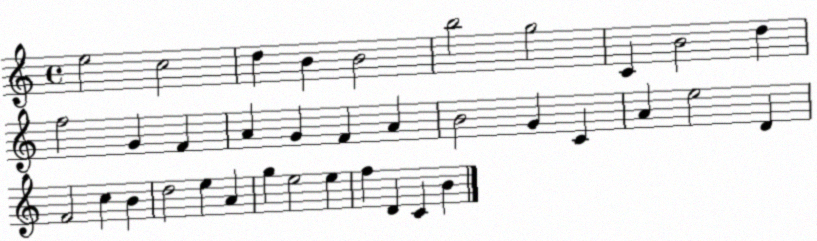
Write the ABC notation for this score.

X:1
T:
M:C
L:1/8
K:C
e4 c4 | d2 B2 B4 | b4 g4 | C2 B4 d2 |
f4 G2 F2 | A2 G2 F2 A2 | B4 G2 C2 | A2 e4 D2 |
F4 c2 B2 | d4 e2 A2 | g2 e4 e2 | f2 D2 C2 B2 |]